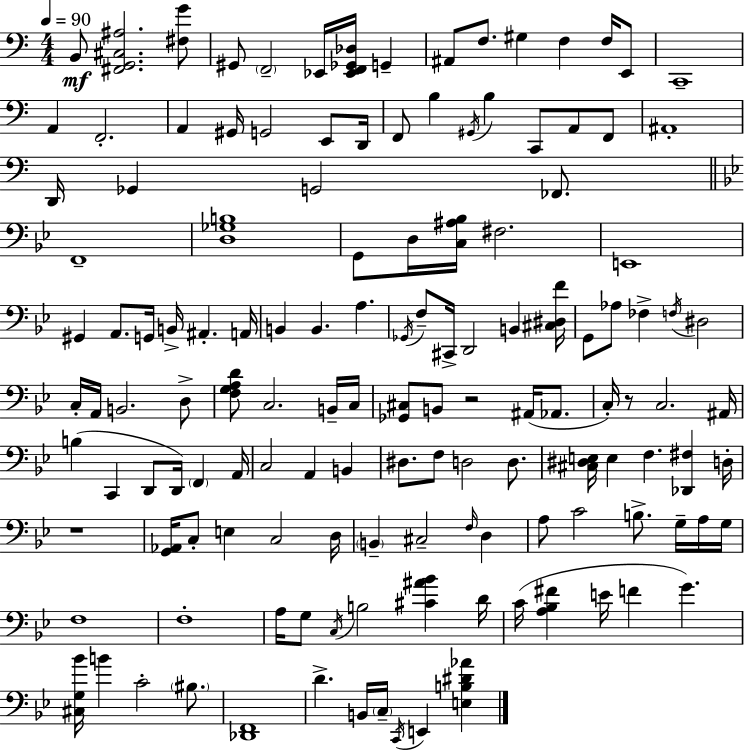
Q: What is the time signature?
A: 4/4